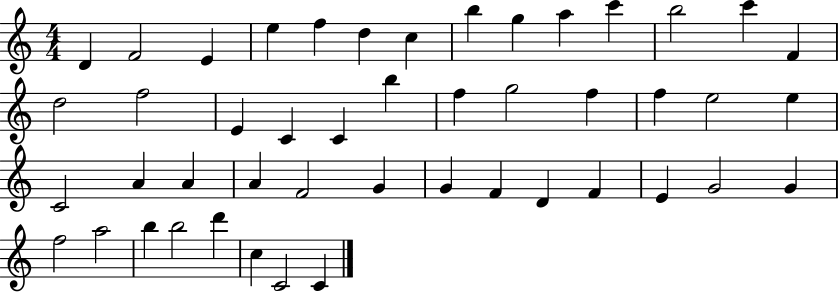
X:1
T:
M:4/4
L:1/8
K:C
D2 F4 E2 | e2 f2 d2 c2 | b2 g2 a2 c'2 | b4 c'2 F2 |
d4 f4 | E2 C2 C2 b2 | f2 g4 f2 | f2 e4 e2 |
C4 A2 A2 | A2 F4 G2 | G2 F2 D2 F2 | E2 G4 G2 |
f4 a4 | b2 b4 d'2 | c2 C4 C2 |]